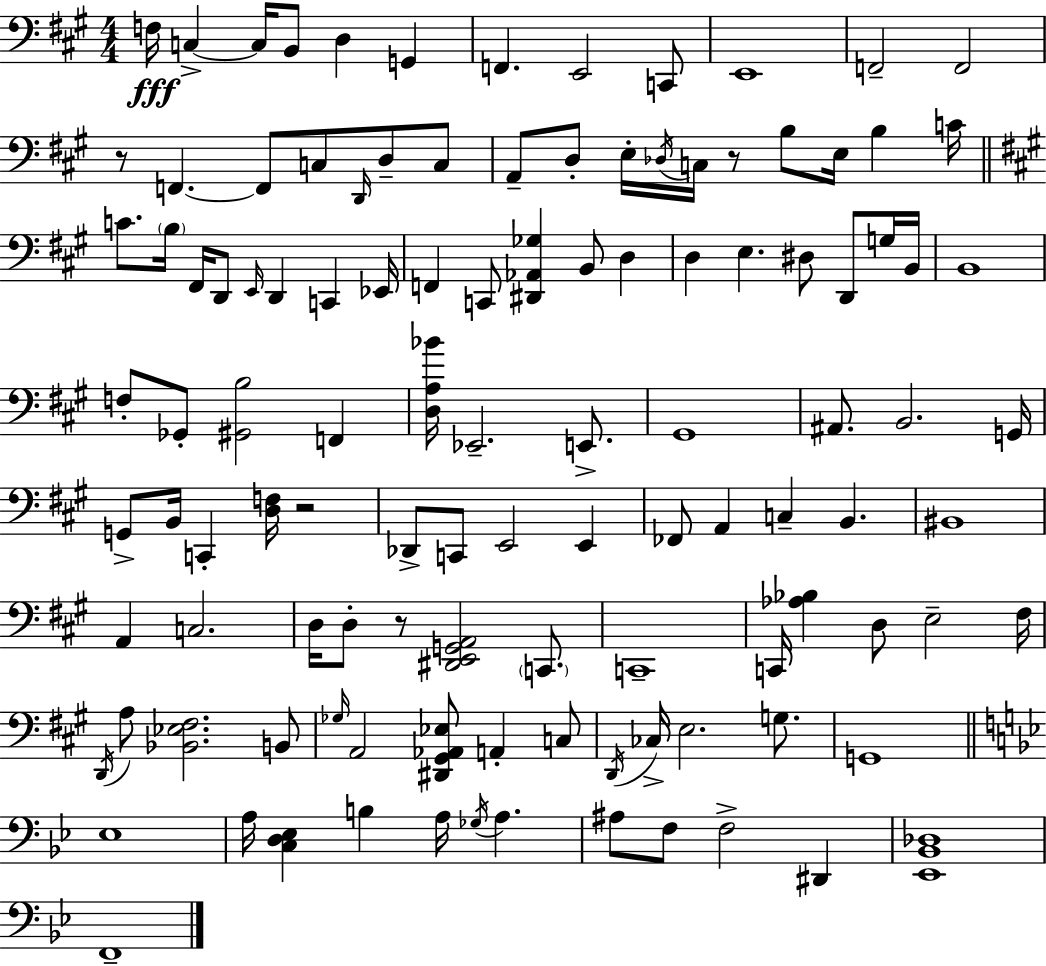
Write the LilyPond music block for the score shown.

{
  \clef bass
  \numericTimeSignature
  \time 4/4
  \key a \major
  f16\fff c4->~ c16 b,8 d4 g,4 | f,4. e,2 c,8 | e,1 | f,2-- f,2 | \break r8 f,4.~ f,8 c8 \grace { d,16 } d8-- c8 | a,8-- d8-. e16-. \acciaccatura { des16 } c16 r8 b8 e16 b4 c'16 | \bar "||" \break \key a \major c'8. \parenthesize b16 fis,16 d,8 \grace { e,16 } d,4 c,4 ees,16 | f,4 c,8 <dis, aes, ges>4 b,8 d4 | d4 e4. dis8 d,8 g16 b,16 | b,1 | \break f8-. ges,8-. <gis, b>2 f,4 | <d a bes'>16 ees,2.-- e,8.-> | gis,1 | ais,8. b,2. g,16 | \break g,8-> b,16 c,4-. <d f>16 r2 | des,8-> c,8 e,2 e,4 | fes,8 a,4 c4-- b,4. | bis,1 | \break a,4 c2. | d16 d8-. r8 <dis, e, g, a,>2 \parenthesize c,8. | c,1-- | c,16 <aes bes>4 d8 e2-- fis16 | \break \acciaccatura { d,16 } a8 <bes, ees fis>2. b,8 | \grace { ges16 } a,2 <dis, gis, aes, ees>8 a,4-. c8 | \acciaccatura { d,16 } ces16-> e2. g8. | g,1 | \break \bar "||" \break \key g \minor ees1 | a16 <c d ees>4 b4 a16 \acciaccatura { ges16 } a4. | ais8 f8 f2-> dis,4 | <ees, bes, des>1 | \break f,1-- | \bar "|."
}